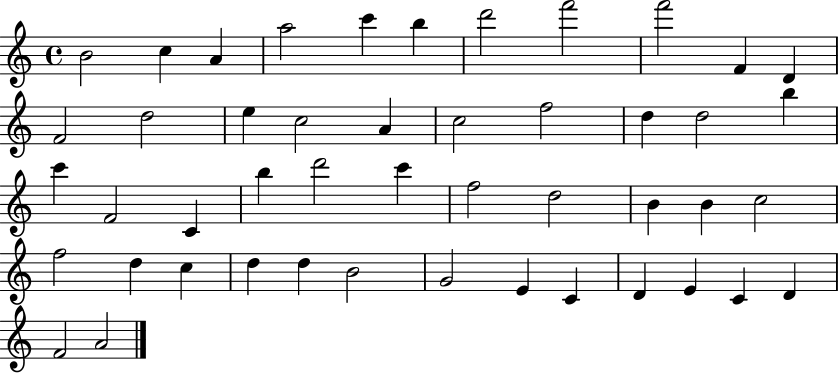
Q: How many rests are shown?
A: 0